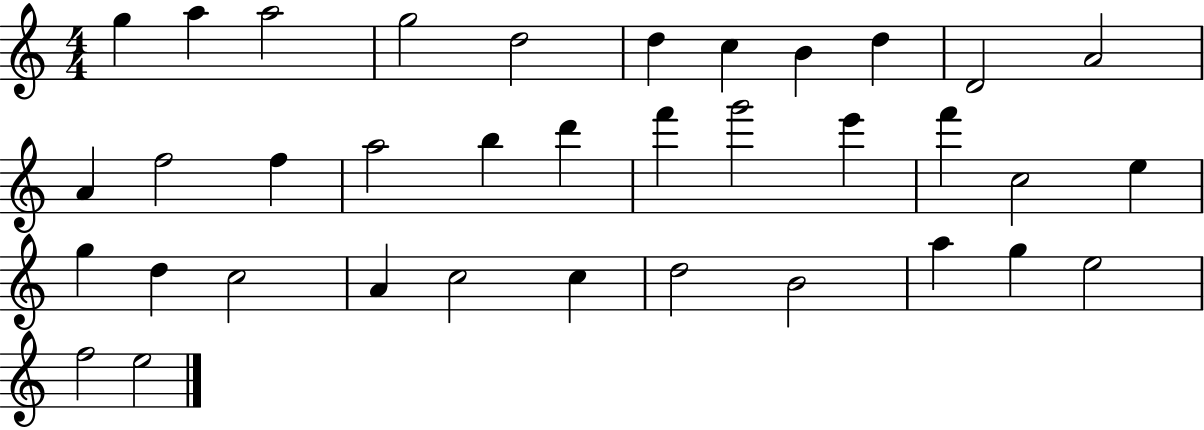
{
  \clef treble
  \numericTimeSignature
  \time 4/4
  \key c \major
  g''4 a''4 a''2 | g''2 d''2 | d''4 c''4 b'4 d''4 | d'2 a'2 | \break a'4 f''2 f''4 | a''2 b''4 d'''4 | f'''4 g'''2 e'''4 | f'''4 c''2 e''4 | \break g''4 d''4 c''2 | a'4 c''2 c''4 | d''2 b'2 | a''4 g''4 e''2 | \break f''2 e''2 | \bar "|."
}